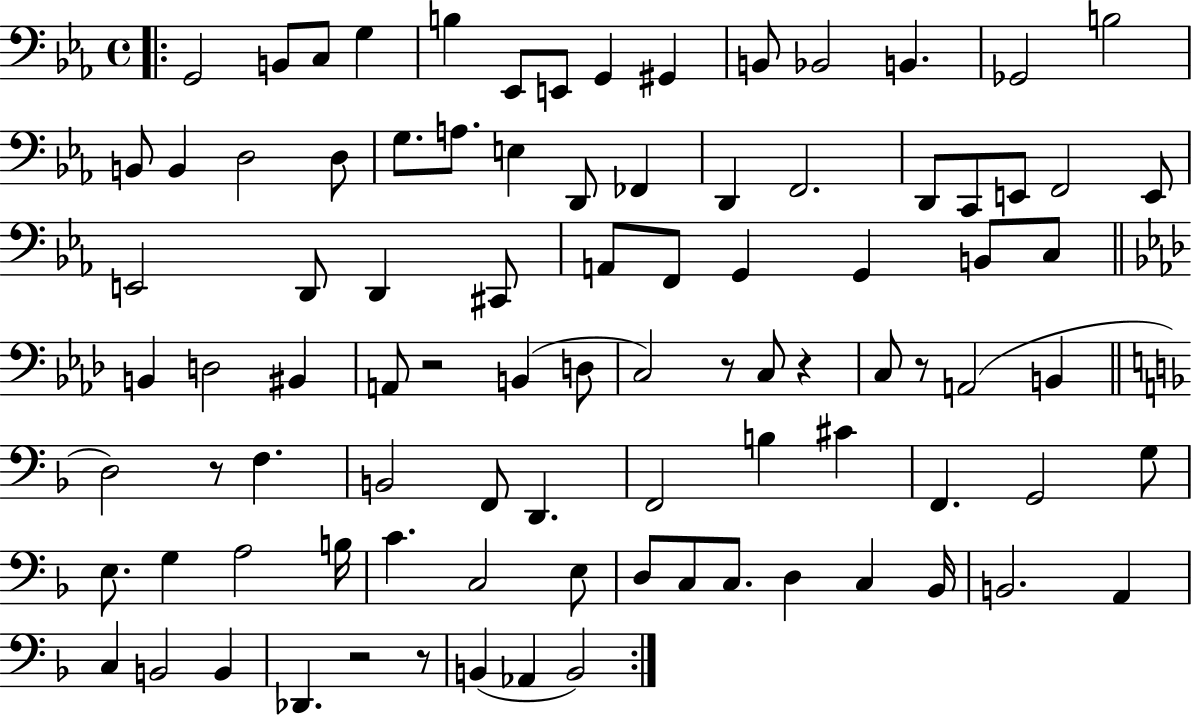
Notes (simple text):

G2/h B2/e C3/e G3/q B3/q Eb2/e E2/e G2/q G#2/q B2/e Bb2/h B2/q. Gb2/h B3/h B2/e B2/q D3/h D3/e G3/e. A3/e. E3/q D2/e Fb2/q D2/q F2/h. D2/e C2/e E2/e F2/h E2/e E2/h D2/e D2/q C#2/e A2/e F2/e G2/q G2/q B2/e C3/e B2/q D3/h B#2/q A2/e R/h B2/q D3/e C3/h R/e C3/e R/q C3/e R/e A2/h B2/q D3/h R/e F3/q. B2/h F2/e D2/q. F2/h B3/q C#4/q F2/q. G2/h G3/e E3/e. G3/q A3/h B3/s C4/q. C3/h E3/e D3/e C3/e C3/e. D3/q C3/q Bb2/s B2/h. A2/q C3/q B2/h B2/q Db2/q. R/h R/e B2/q Ab2/q B2/h